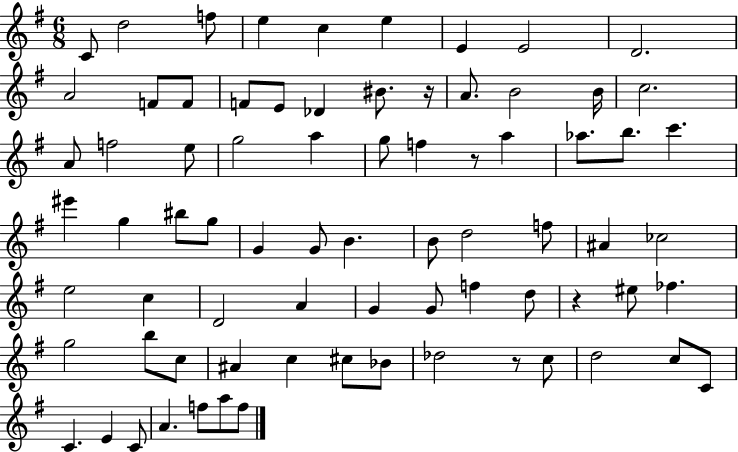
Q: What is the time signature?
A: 6/8